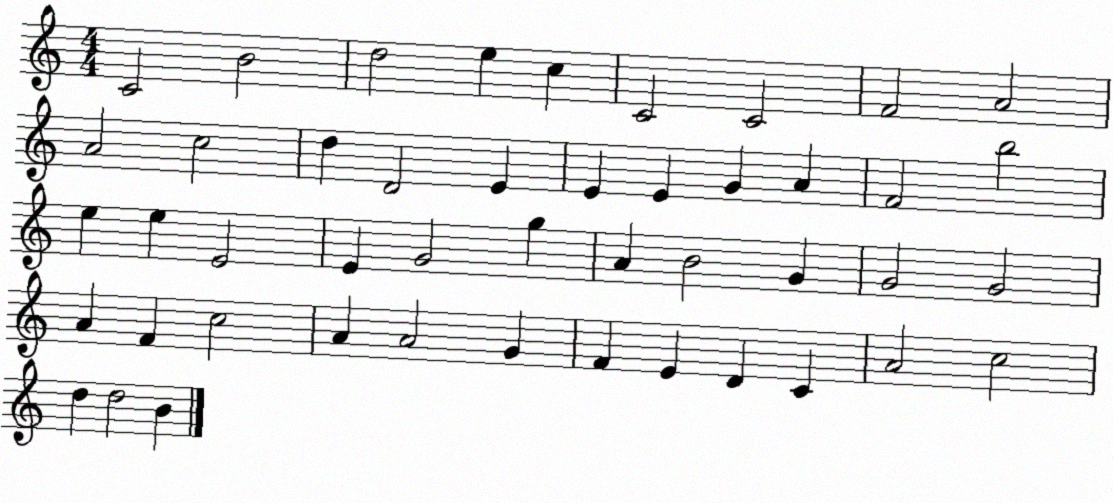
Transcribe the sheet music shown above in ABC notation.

X:1
T:
M:4/4
L:1/8
K:C
C4 B4 | d4 e2 c2 | C4 C4 | F4 A4 |
A4 c4 | d2 D4 E2 | E2 E2 G2 A2 | F4 b4 |
e2 e2 E4 | E2 G4 g2 | A2 B4 G2 | G4 G4 |
A2 F2 c4 | A2 A4 G2 | F2 E2 D2 C2 | A4 c4 |
d2 d4 B2 |]